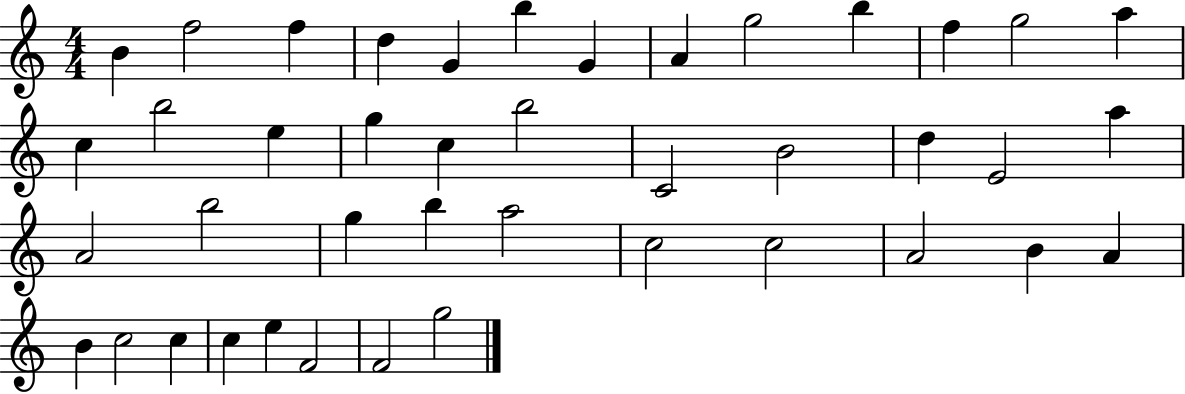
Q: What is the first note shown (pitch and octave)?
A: B4